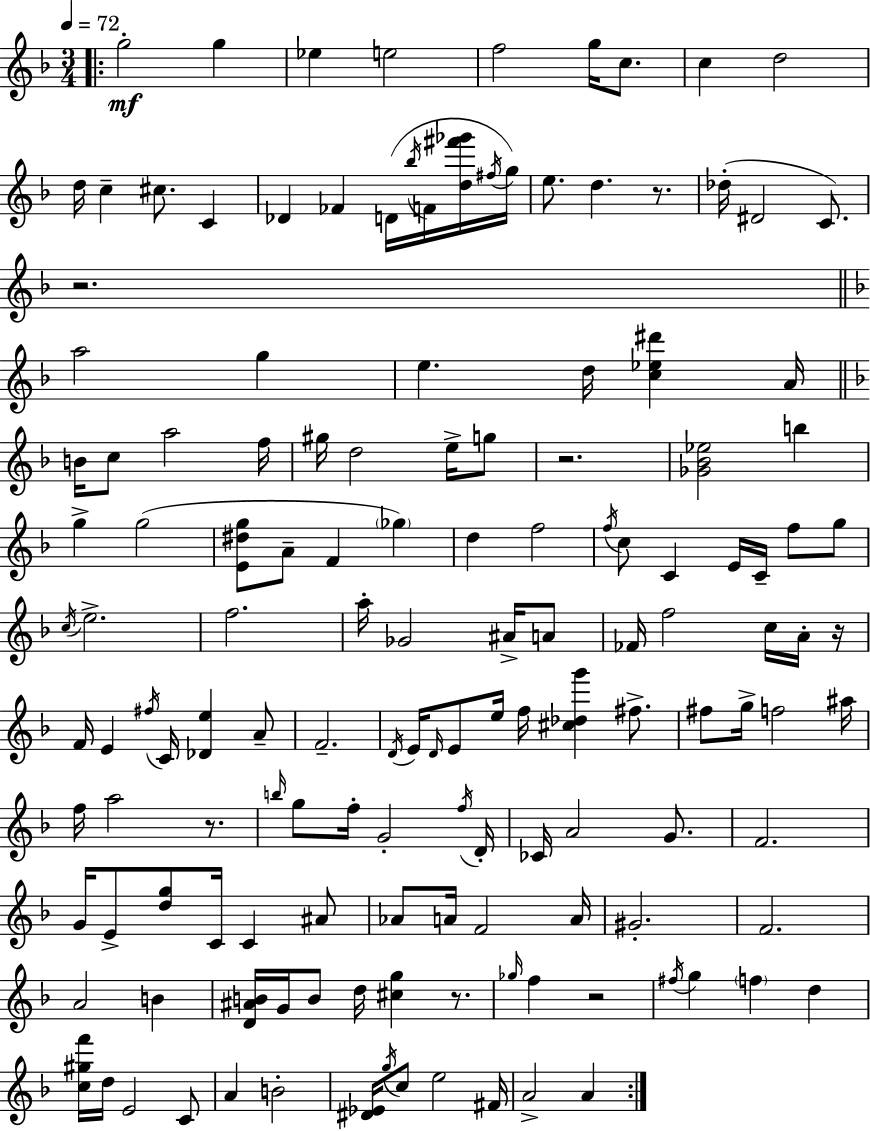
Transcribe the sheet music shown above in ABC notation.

X:1
T:
M:3/4
L:1/8
Q:1/4=72
K:F
|: !mf!.g4 g2 | _e2 =e4 | f4 g/2 c3/2 | c2 d4 |
d/2 !tenuto!c2 ^c3/2 =C2 | _D2 _F2 (=D/2 {/b/2} =F/2 [=d^f'_g']/2 {/^f/2} =g/2) | e3/2 d3 z3/2 | (._d/2 ^D4 C3/2) |
z6 ||
K:F
a4 g2 | e3 d/2 [c_e^d']2 A/2 ||
K:F
=B/2 c a4 f/2 | ^g/2 d4 !accent!e/2 =g | z6 | [_GB_e]4 =b2 |
!accent!g2 (g4 | [E^dg] !tenuto!A F2 _g2) | d2 f4 | {/f/2} c C2 E/2 !tenuto!C/2 f g |
{/c/2} !accent!e6 | f6 | .a/2 _G4 !accent!^A/2 =A | _F/2 =f4 c/2 .A/2 z/2 |
F/2 E2 {/^f/2} C/2 [_De]2 !tenuto!A | !tenuto!F6 | {/D/2} E/2 {D/2} E e/2 f/2 [^c_dg']2 !accent!^f3/2 | ^f !accent!g/2 =f4 ^a/2 |
f/2 a4 z3/2 | {=b/2} g .f/2 .G4 {/f/2} .D/2 | _C/2 A4 G3/2 | F6 |
G/2 !accent!E [dg] C/2 C2 ^A | _A =A/2 F4 =A/2 | .^G6 | F6 |
A4 =B2 | [D^A=B]/2 G/2 =B d/2 [^cg]2 z3/2 | {_g/2} f2 z4 | {/^f/2} g2 =f2 d2 |
[c^gf']/2 d/2 E4 C | A2 .=B4 | [^D_E]/2 {/g/2} c =e4 ^F/2 | !accent!A4 A2 :|